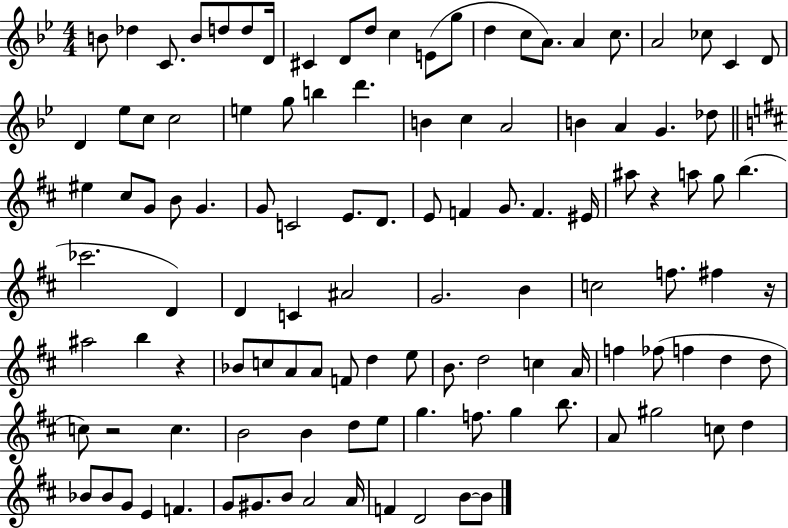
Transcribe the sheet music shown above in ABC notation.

X:1
T:
M:4/4
L:1/8
K:Bb
=B _d2 C3/2 =B =d =d =D/2 | ^C2 D d =c2 (=E g | d2 c A3/2) A2 c3/2 | A4 _c =C2 D |
D2 e c c4 | =e2 g =b2 d'3 | =B2 c2 A4 | =B2 A2 G3 _d ||
K:D
^e2 c G B G3 | G =C4 E3/2 D3/2 | E =F2 G3/2 =F3 ^E/2 | ^a z2 =a g (b3 |
_c'6 D2) | D2 =C2 ^A4 | G6 B2 | =c4 =f3/2 ^f2 z/2 |
^a4 b2 z2 | _B =c A A =F d2 e | B3/2 d4 =c2 A/2 | =f2 (_f =f2 d2 d |
=c) z4 =c3 | B4 B2 d e | g3 =f3/2 g2 b3/2 | A ^g4 =c d2 |
_B _B G E2 =F3 | G ^G3/2 B A4 A/2 | =F2 D4 B- B |]